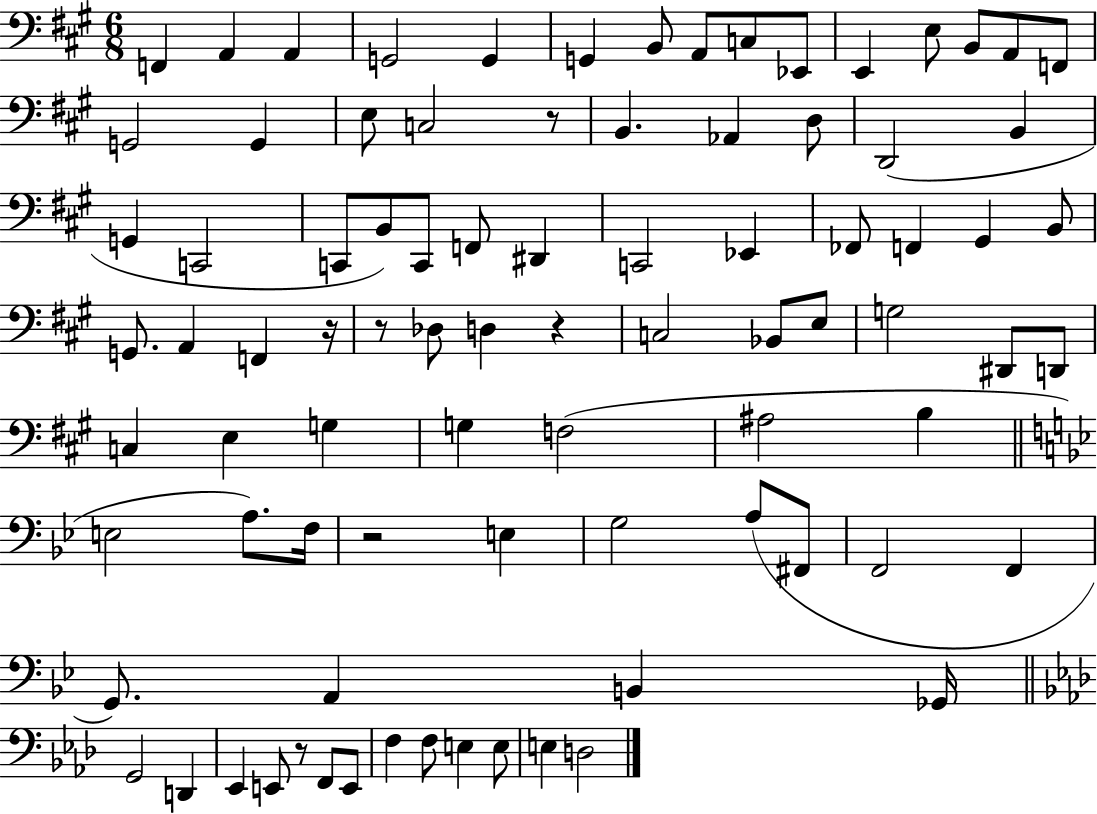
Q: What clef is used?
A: bass